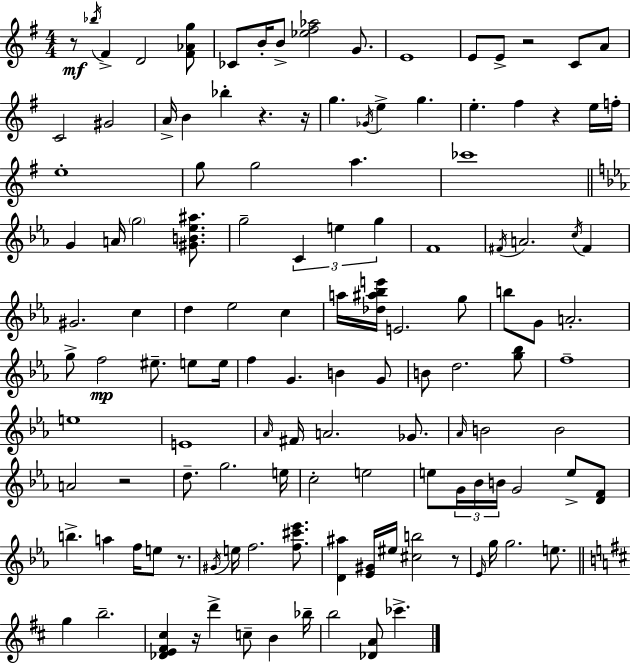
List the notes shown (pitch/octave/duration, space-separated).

R/e {Bb5/s} F#4/q D4/h [F#4,Ab4,G5]/e Cb4/e B4/s B4/e [Eb5,F#5,Ab5]/h G4/e. E4/w E4/e E4/e R/h C4/e A4/e C4/h G#4/h A4/s B4/q Bb5/q R/q. R/s G5/q. {Gb4/s} E5/q G5/q. E5/q. F#5/q R/q E5/s F5/s E5/w G5/e G5/h A5/q. Cb6/w G4/q A4/s G5/h [G#4,B4,Eb5,A#5]/e. G5/h 3(C4/q E5/q G5/q) F4/w {F#4/s} A4/h. {C5/s} F#4/q G#4/h. C5/q D5/q Eb5/h C5/q A5/s [Db5,A#5,Bb5,E6]/s E4/h. G5/e B5/e G4/e A4/h. G5/e F5/h E#5/e. E5/e E5/s F5/q G4/q. B4/q G4/e B4/e D5/h. [G5,Bb5]/e F5/w E5/w E4/w {Ab4/s} F#4/s A4/h. Gb4/e. {Ab4/s} B4/h B4/h A4/h R/h D5/e. G5/h. E5/s C5/h E5/h E5/e 3(G4/s Bb4/s B4/s) G4/h E5/e [D4,F4]/e B5/q. A5/q F5/s E5/e R/e. {G#4/s} E5/s F5/h. [F5,C#6,Eb6]/e. [D4,A#5]/q [Eb4,G#4]/s E#5/s [C#5,B5]/h R/e {Eb4/s} G5/s G5/h. E5/e. G5/q B5/h. [Db4,E4,F#4,C#5]/q R/s D6/q C5/e B4/q Bb5/s B5/h [Db4,A4]/e Cb6/q.